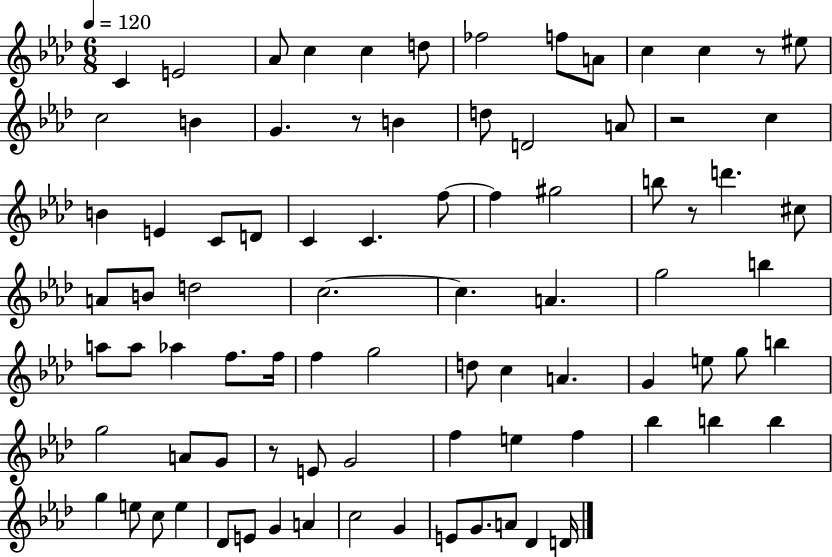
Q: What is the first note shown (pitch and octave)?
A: C4